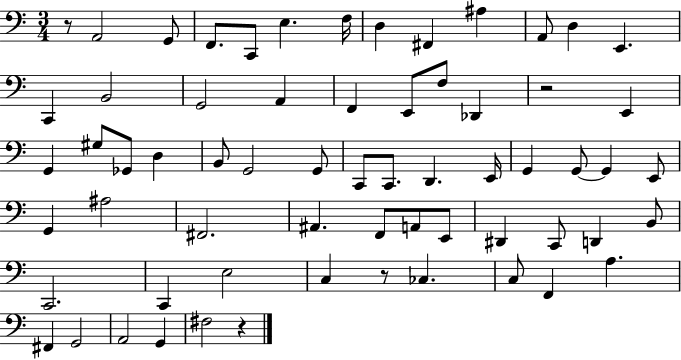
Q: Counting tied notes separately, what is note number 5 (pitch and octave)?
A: E3